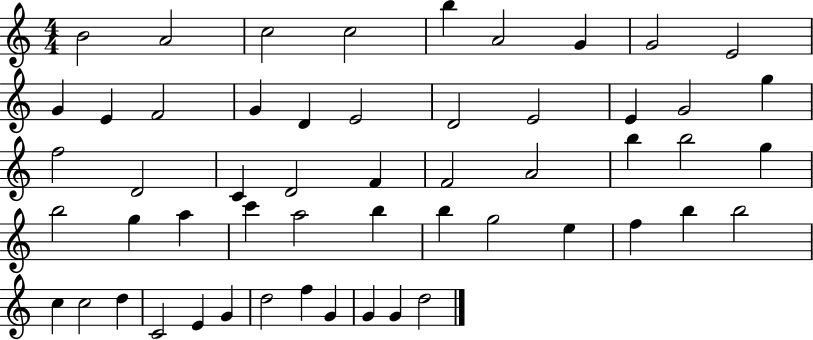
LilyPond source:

{
  \clef treble
  \numericTimeSignature
  \time 4/4
  \key c \major
  b'2 a'2 | c''2 c''2 | b''4 a'2 g'4 | g'2 e'2 | \break g'4 e'4 f'2 | g'4 d'4 e'2 | d'2 e'2 | e'4 g'2 g''4 | \break f''2 d'2 | c'4 d'2 f'4 | f'2 a'2 | b''4 b''2 g''4 | \break b''2 g''4 a''4 | c'''4 a''2 b''4 | b''4 g''2 e''4 | f''4 b''4 b''2 | \break c''4 c''2 d''4 | c'2 e'4 g'4 | d''2 f''4 g'4 | g'4 g'4 d''2 | \break \bar "|."
}